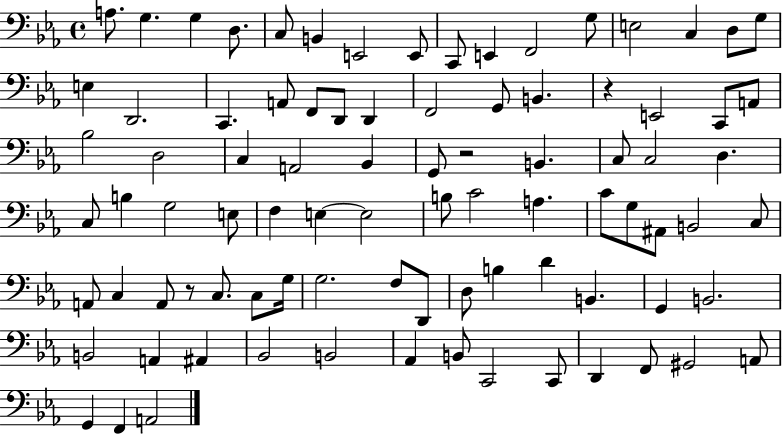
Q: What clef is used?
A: bass